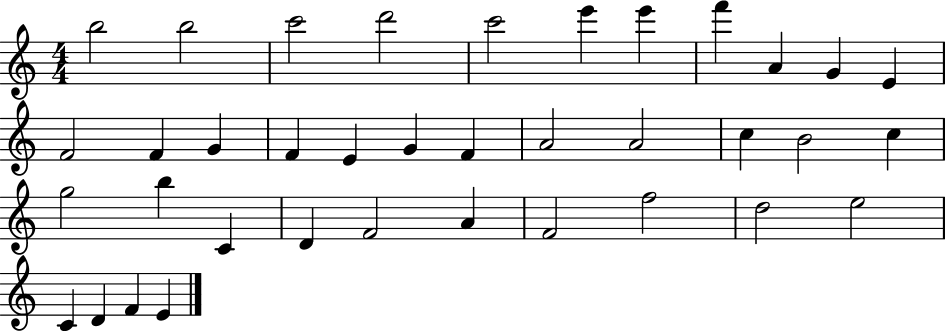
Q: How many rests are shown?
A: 0